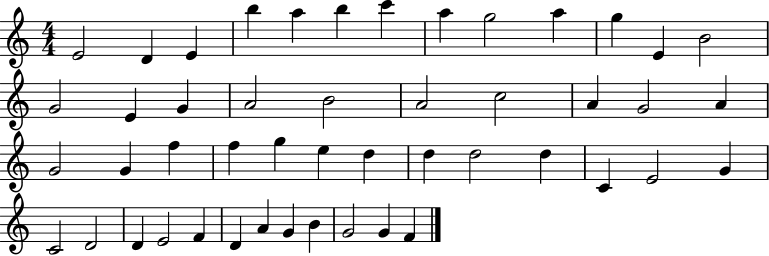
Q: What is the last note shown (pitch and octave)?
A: F4